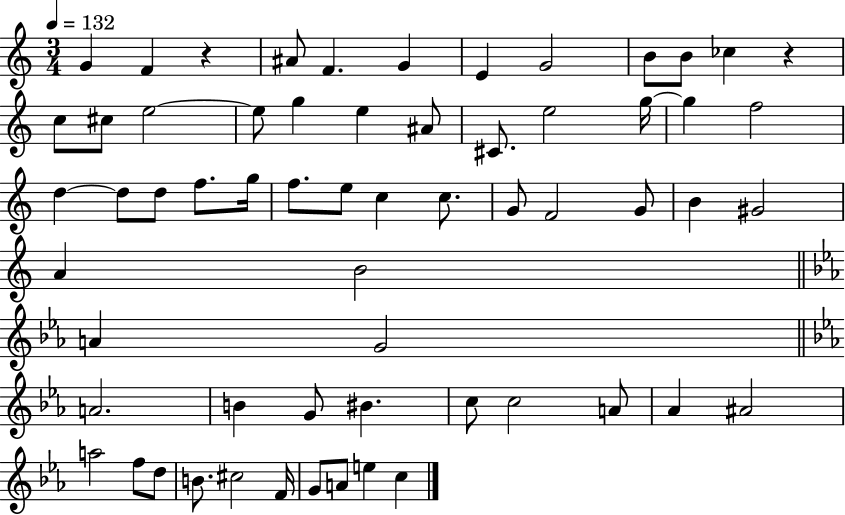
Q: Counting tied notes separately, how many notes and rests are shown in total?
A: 61